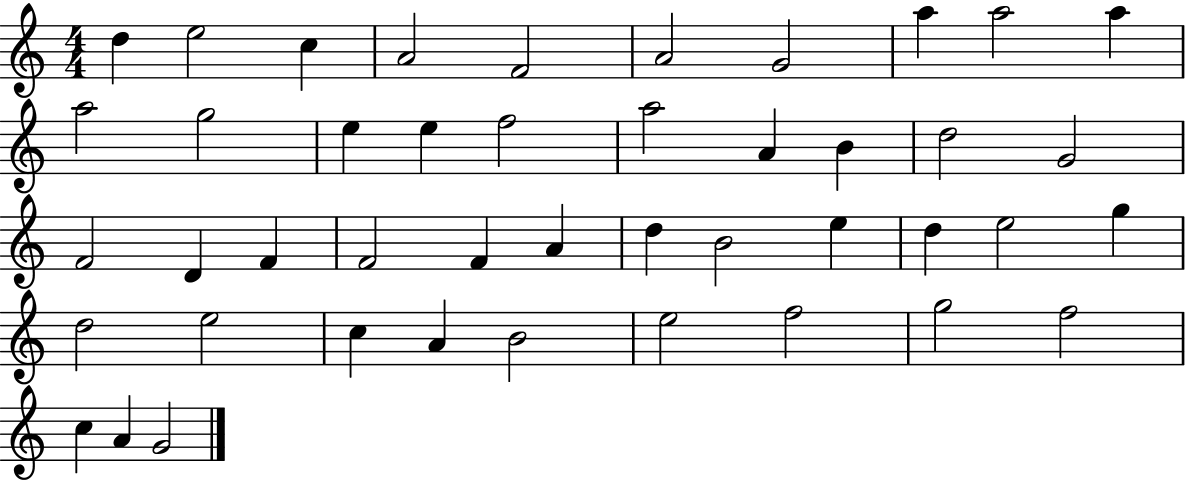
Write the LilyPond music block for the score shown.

{
  \clef treble
  \numericTimeSignature
  \time 4/4
  \key c \major
  d''4 e''2 c''4 | a'2 f'2 | a'2 g'2 | a''4 a''2 a''4 | \break a''2 g''2 | e''4 e''4 f''2 | a''2 a'4 b'4 | d''2 g'2 | \break f'2 d'4 f'4 | f'2 f'4 a'4 | d''4 b'2 e''4 | d''4 e''2 g''4 | \break d''2 e''2 | c''4 a'4 b'2 | e''2 f''2 | g''2 f''2 | \break c''4 a'4 g'2 | \bar "|."
}